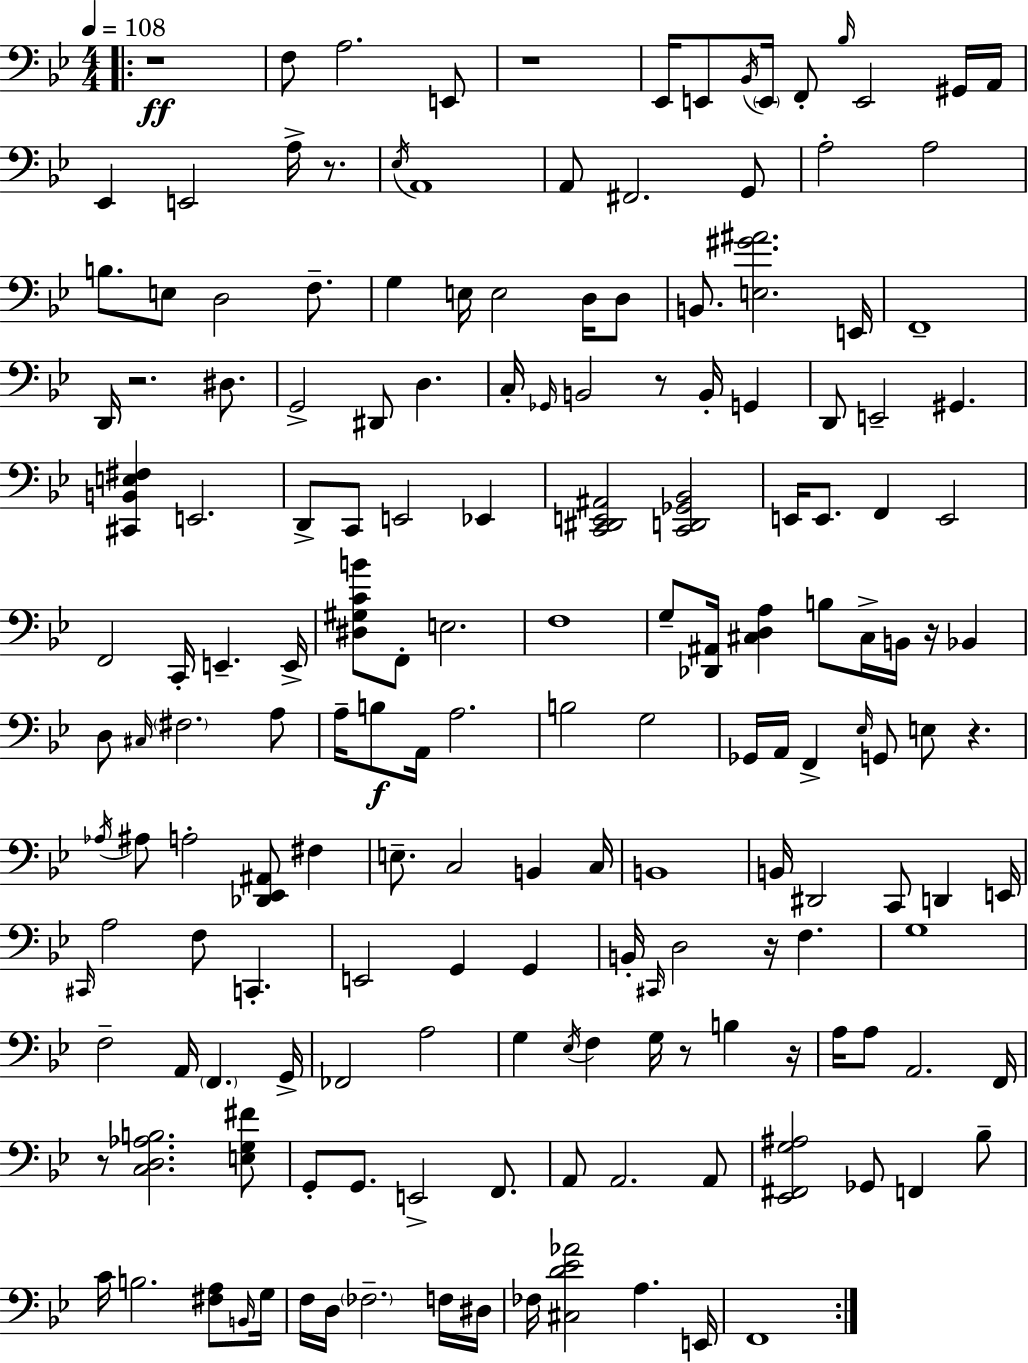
{
  \clef bass
  \numericTimeSignature
  \time 4/4
  \key g \minor
  \tempo 4 = 108
  \repeat volta 2 { \bar ".|:" r1\ff | f8 a2. e,8 | r1 | ees,16 e,8 \acciaccatura { bes,16 } \parenthesize e,16 f,8-. \grace { bes16 } e,2 gis,16 a,16 | \break ees,4 e,2 a16-> r8. | \acciaccatura { ees16 } a,1 | a,8 fis,2. g,8 | a2-. a2 | \break b8. e8 d2 f8.-- | g4 e16 e2 d16 d8 | b,8. <e gis' ais'>2. e,16 | f,1-- | \break d,16 r2. dis8. | g,2-> dis,8 d4. | c16-. \grace { ges,16 } b,2 r8 b,16-. g,4 | d,8 e,2-- gis,4. | \break <cis, b, e fis>4 e,2. | d,8-> c,8 e,2 ees,4 | <c, dis, e, ais,>2 <c, d, ges, bes,>2 | e,16 e,8. f,4 e,2 | \break f,2 c,16-. e,4.-- e,16-> | <dis gis c' b'>8 f,8-. e2. | f1 | g8-- <des, ais,>16 <cis d a>4 b8 cis16-> b,16 r16 bes,4 | \break d8 \grace { cis16 } \parenthesize fis2. a8 | a16-- b8\f a,16 a2. | b2 g2 | ges,16 a,16 f,4-> \grace { ees16 } g,8 e8 r4. | \break \acciaccatura { aes16 } ais8 a2-. <des, ees, ais,>8 fis4 | e8.-- c2 b,4 c16 | b,1 | b,16 dis,2 c,8 d,4 e,16 | \break \grace { cis,16 } a2 f8 c,4.-. | e,2 g,4 g,4 | b,16-. \grace { cis,16 } d2 r16 f4. | g1 | \break f2-- a,16 \parenthesize f,4. g,16-> | fes,2 a2 | g4 \acciaccatura { ees16 } f4 g16 r8 b4 r16 | a16 a8 a,2. f,16 | \break r8 <c d aes b>2. <e g fis'>8 | g,8-. g,8. e,2-> f,8. | a,8 a,2. a,8 | <ees, fis, g ais>2 ges,8 f,4 bes8-- | \break c'16 b2. <fis a>8 \grace { b,16 } g16 | f16 d16 \parenthesize fes2.-- f16 dis16 | fes16 <cis d' ees' aes'>2 a4. e,16 | f,1 | \break }
}